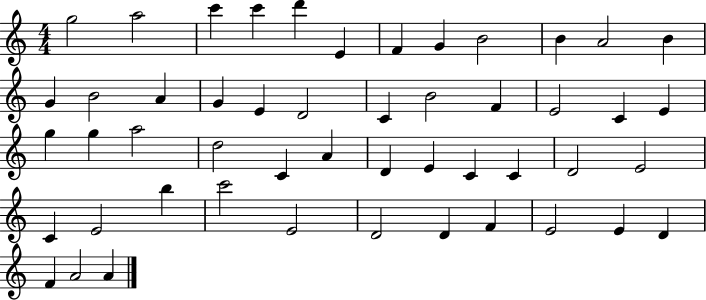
{
  \clef treble
  \numericTimeSignature
  \time 4/4
  \key c \major
  g''2 a''2 | c'''4 c'''4 d'''4 e'4 | f'4 g'4 b'2 | b'4 a'2 b'4 | \break g'4 b'2 a'4 | g'4 e'4 d'2 | c'4 b'2 f'4 | e'2 c'4 e'4 | \break g''4 g''4 a''2 | d''2 c'4 a'4 | d'4 e'4 c'4 c'4 | d'2 e'2 | \break c'4 e'2 b''4 | c'''2 e'2 | d'2 d'4 f'4 | e'2 e'4 d'4 | \break f'4 a'2 a'4 | \bar "|."
}